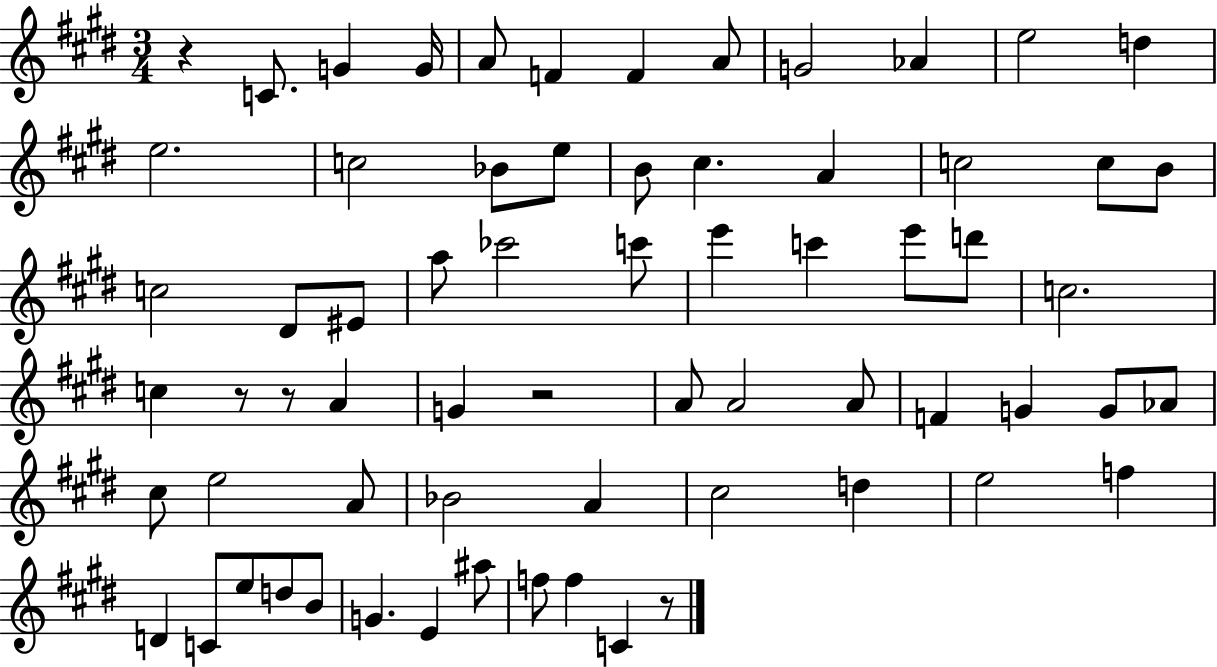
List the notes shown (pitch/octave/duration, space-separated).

R/q C4/e. G4/q G4/s A4/e F4/q F4/q A4/e G4/h Ab4/q E5/h D5/q E5/h. C5/h Bb4/e E5/e B4/e C#5/q. A4/q C5/h C5/e B4/e C5/h D#4/e E#4/e A5/e Cb6/h C6/e E6/q C6/q E6/e D6/e C5/h. C5/q R/e R/e A4/q G4/q R/h A4/e A4/h A4/e F4/q G4/q G4/e Ab4/e C#5/e E5/h A4/e Bb4/h A4/q C#5/h D5/q E5/h F5/q D4/q C4/e E5/e D5/e B4/e G4/q. E4/q A#5/e F5/e F5/q C4/q R/e